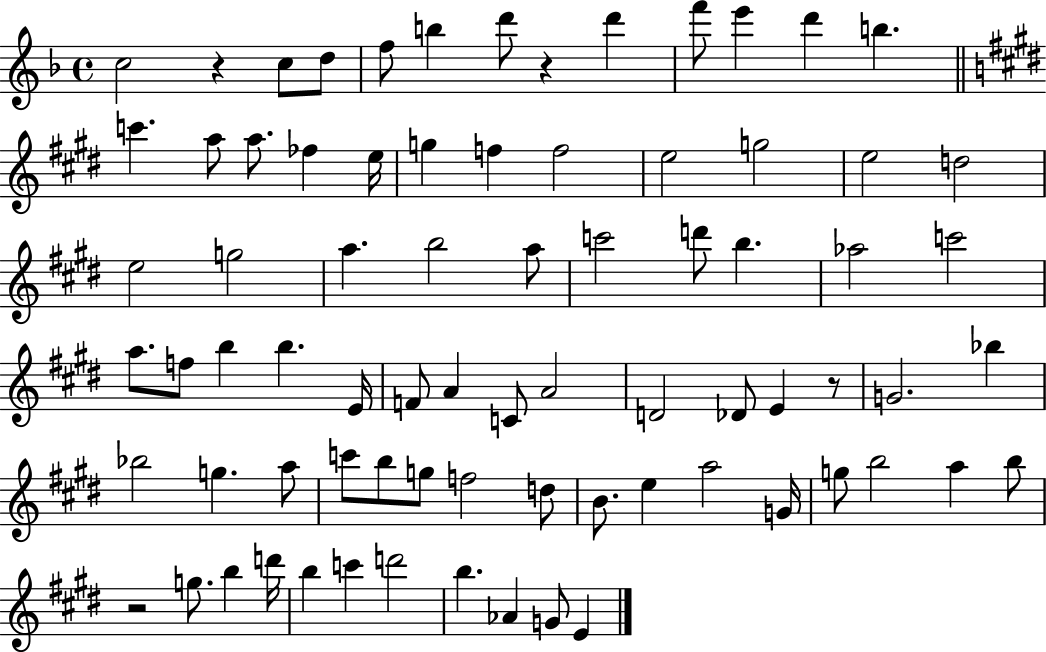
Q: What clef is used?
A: treble